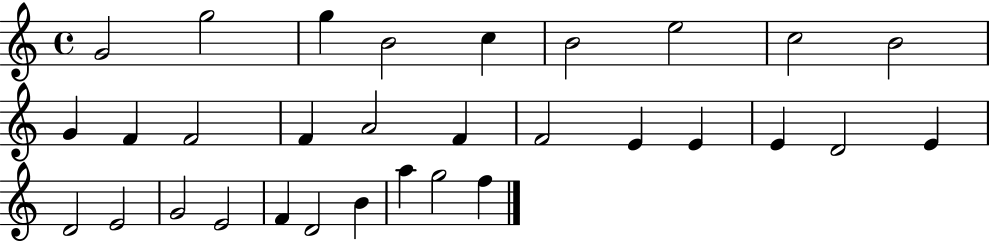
X:1
T:
M:C
L:1/8
K:C
G4 g4 | g2 B4 c2 | B4 e4 | c4 B4 |
G2 F2 F4 | F2 A4 F2 | F4 E2 E2 | E2 D4 E2 |
D4 E4 | G4 E4 | F2 D4 B2 | a2 g4 f2 |]